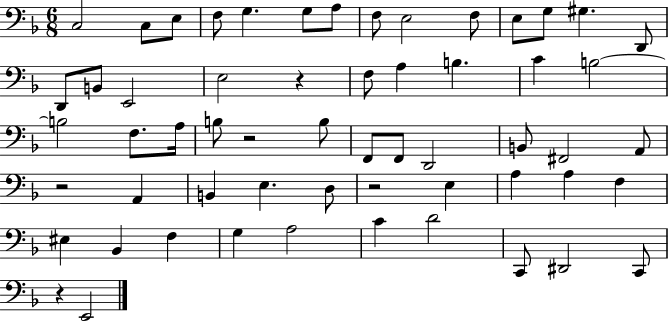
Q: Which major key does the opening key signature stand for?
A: F major